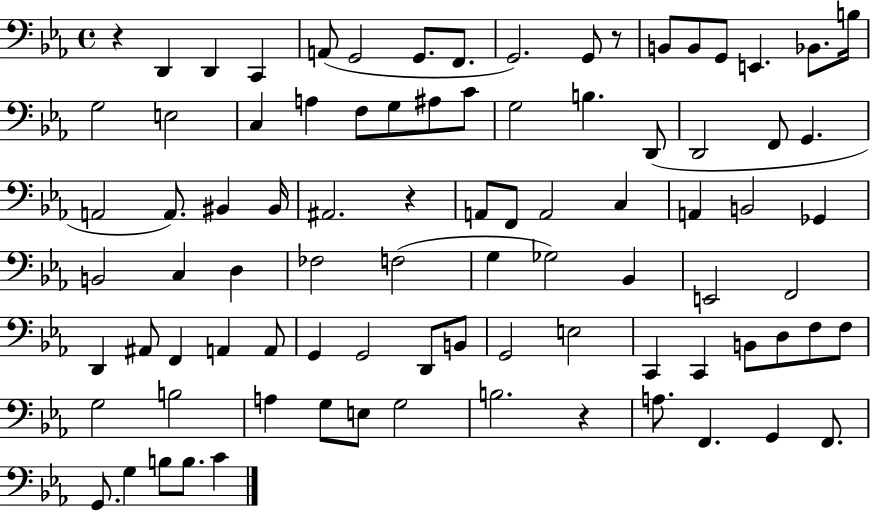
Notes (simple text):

R/q D2/q D2/q C2/q A2/e G2/h G2/e. F2/e. G2/h. G2/e R/e B2/e B2/e G2/e E2/q. Bb2/e. B3/s G3/h E3/h C3/q A3/q F3/e G3/e A#3/e C4/e G3/h B3/q. D2/e D2/h F2/e G2/q. A2/h A2/e. B#2/q B#2/s A#2/h. R/q A2/e F2/e A2/h C3/q A2/q B2/h Gb2/q B2/h C3/q D3/q Fb3/h F3/h G3/q Gb3/h Bb2/q E2/h F2/h D2/q A#2/e F2/q A2/q A2/e G2/q G2/h D2/e B2/e G2/h E3/h C2/q C2/q B2/e D3/e F3/e F3/e G3/h B3/h A3/q G3/e E3/e G3/h B3/h. R/q A3/e. F2/q. G2/q F2/e. G2/e. G3/q B3/e B3/e. C4/q